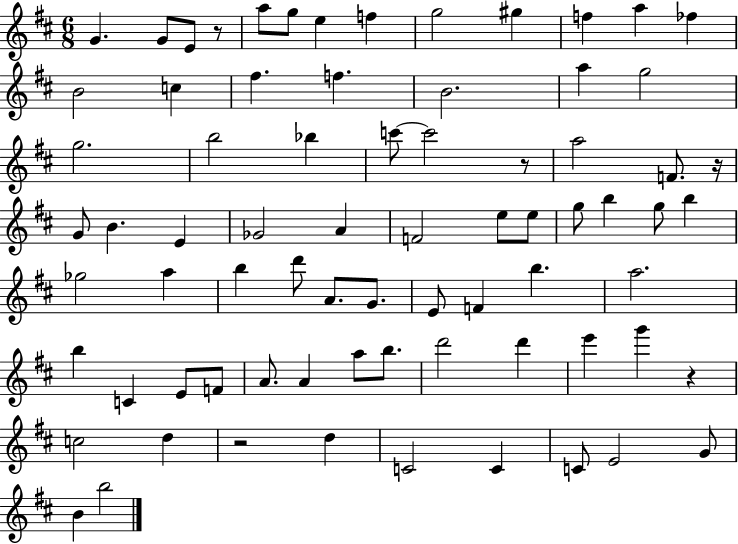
G4/q. G4/e E4/e R/e A5/e G5/e E5/q F5/q G5/h G#5/q F5/q A5/q Fb5/q B4/h C5/q F#5/q. F5/q. B4/h. A5/q G5/h G5/h. B5/h Bb5/q C6/e C6/h R/e A5/h F4/e. R/s G4/e B4/q. E4/q Gb4/h A4/q F4/h E5/e E5/e G5/e B5/q G5/e B5/q Gb5/h A5/q B5/q D6/e A4/e. G4/e. E4/e F4/q B5/q. A5/h. B5/q C4/q E4/e F4/e A4/e. A4/q A5/e B5/e. D6/h D6/q E6/q G6/q R/q C5/h D5/q R/h D5/q C4/h C4/q C4/e E4/h G4/e B4/q B5/h